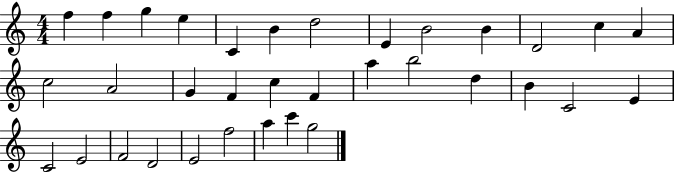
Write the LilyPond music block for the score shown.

{
  \clef treble
  \numericTimeSignature
  \time 4/4
  \key c \major
  f''4 f''4 g''4 e''4 | c'4 b'4 d''2 | e'4 b'2 b'4 | d'2 c''4 a'4 | \break c''2 a'2 | g'4 f'4 c''4 f'4 | a''4 b''2 d''4 | b'4 c'2 e'4 | \break c'2 e'2 | f'2 d'2 | e'2 f''2 | a''4 c'''4 g''2 | \break \bar "|."
}